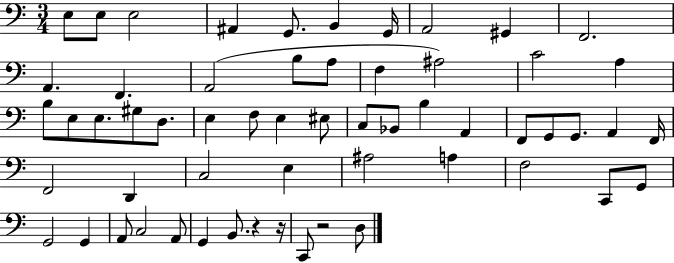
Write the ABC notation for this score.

X:1
T:
M:3/4
L:1/8
K:C clef=bass
E, E, E,4 | ^A,,2 G,,3/2 B,,2 G,,/2 | A,,4 ^G,,2 | F,,6 |
A,,3 F,,3 | (A,,4 B, A, | F,2 ^A,4) | C4 A,2 |
B, E, E,3/2 ^G, D,3/2 | E,2 F, E,2 ^E, | C, _B,, =B,2 A,,2 | F,, G,, G,,3/2 A,,2 F,,/2 |
F,,4 D,,2 | C,4 E,2 | ^A,4 =A,2 | F,4 C,, G,, |
G,,4 G,,2 | A,, C,4 A,, | G,,2 B,,3/2 z2 z/2 | C,, z4 D, |]